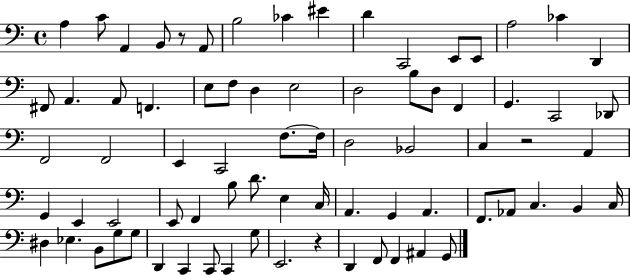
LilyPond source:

{
  \clef bass
  \time 4/4
  \defaultTimeSignature
  \key c \major
  a4 c'8 a,4 b,8 r8 a,8 | b2 ces'4 eis'4 | d'4 c,2 e,8 e,8 | a2 ces'4 d,4 | \break fis,8 a,4. a,8 f,4. | e8 f8 d4 e2 | d2 b8 d8 f,4 | g,4. c,2 des,8 | \break f,2 f,2 | e,4 c,2 f8.~ f16 | d2 bes,2 | c4 r2 a,4 | \break g,4 e,4 e,2 | e,8 f,4 b8 d'8. e4 c16 | a,4. g,4 a,4. | f,8. aes,8 c4. b,4 c16 | \break dis4 ees4. b,8 g8 g8 | d,4 c,4 c,8 c,4 g8 | e,2. r4 | d,4 f,8 f,4 ais,4 g,8 | \break \bar "|."
}